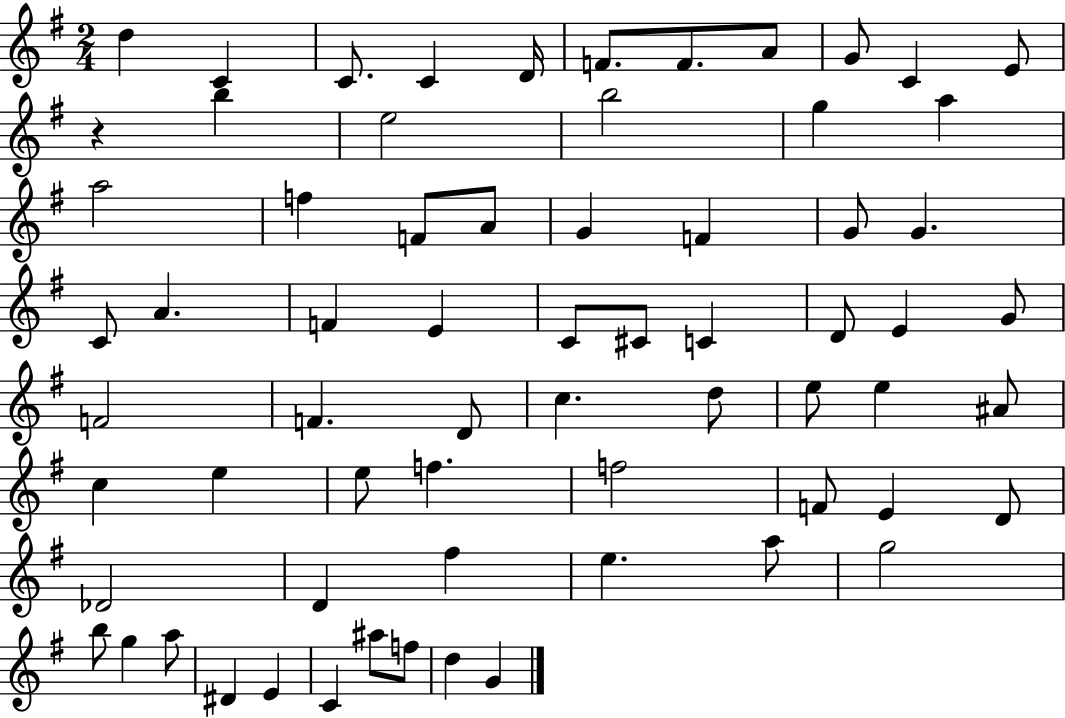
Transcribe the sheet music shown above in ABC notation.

X:1
T:
M:2/4
L:1/8
K:G
d2 C2 | C3/2 C2 D/2 | =F3/2 =F3/2 A | G C2 E |
z2 b2 | e4 | b4 | g2 a2 |
a4 | =f2 =F A | G2 =F2 | G G3 |
C A3 | =F2 E2 | C ^C =C2 | D E2 G |
=F4 | =F3 D | c3 d | e e2 ^A |
c2 e2 | e =f3 | =f4 | =F E2 D |
_D4 | D2 f2 | e3 a | g4 |
b g2 a | ^D2 E2 | C2 ^a =f | d2 G2 |]